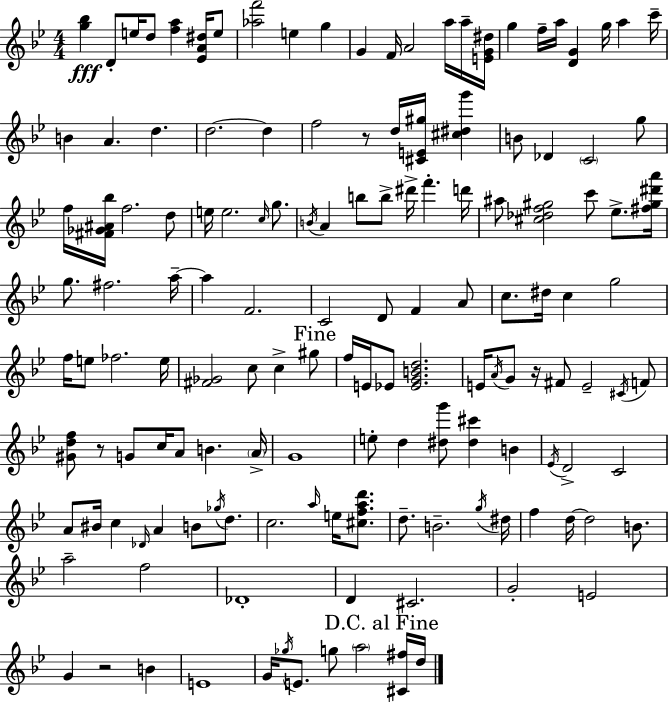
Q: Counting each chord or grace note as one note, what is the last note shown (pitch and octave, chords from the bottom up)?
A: D5